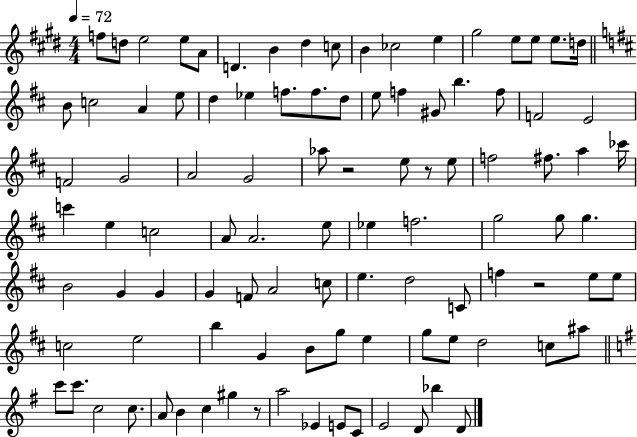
F5/e D5/e E5/h E5/e A4/e D4/q. B4/q D#5/q C5/e B4/q Cb5/h E5/q G#5/h E5/e E5/e E5/e. D5/s B4/e C5/h A4/q E5/e D5/q Eb5/q F5/e. F5/e. D5/e E5/e F5/q G#4/e B5/q. F5/e F4/h E4/h F4/h G4/h A4/h G4/h Ab5/e R/h E5/e R/e E5/e F5/h F#5/e. A5/q Cb6/s C6/q E5/q C5/h A4/e A4/h. E5/e Eb5/q F5/h. G5/h G5/e G5/q. B4/h G4/q G4/q G4/q F4/e A4/h C5/e E5/q. D5/h C4/e F5/q R/h E5/e E5/e C5/h E5/h B5/q G4/q B4/e G5/e E5/q G5/e E5/e D5/h C5/e A#5/e C6/e C6/e. C5/h C5/e. A4/e B4/q C5/q G#5/q R/e A5/h Eb4/q E4/e C4/e E4/h D4/e Bb5/q D4/e